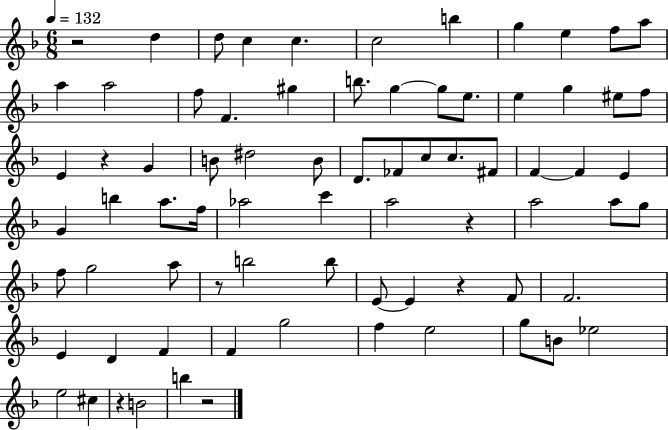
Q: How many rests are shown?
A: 7